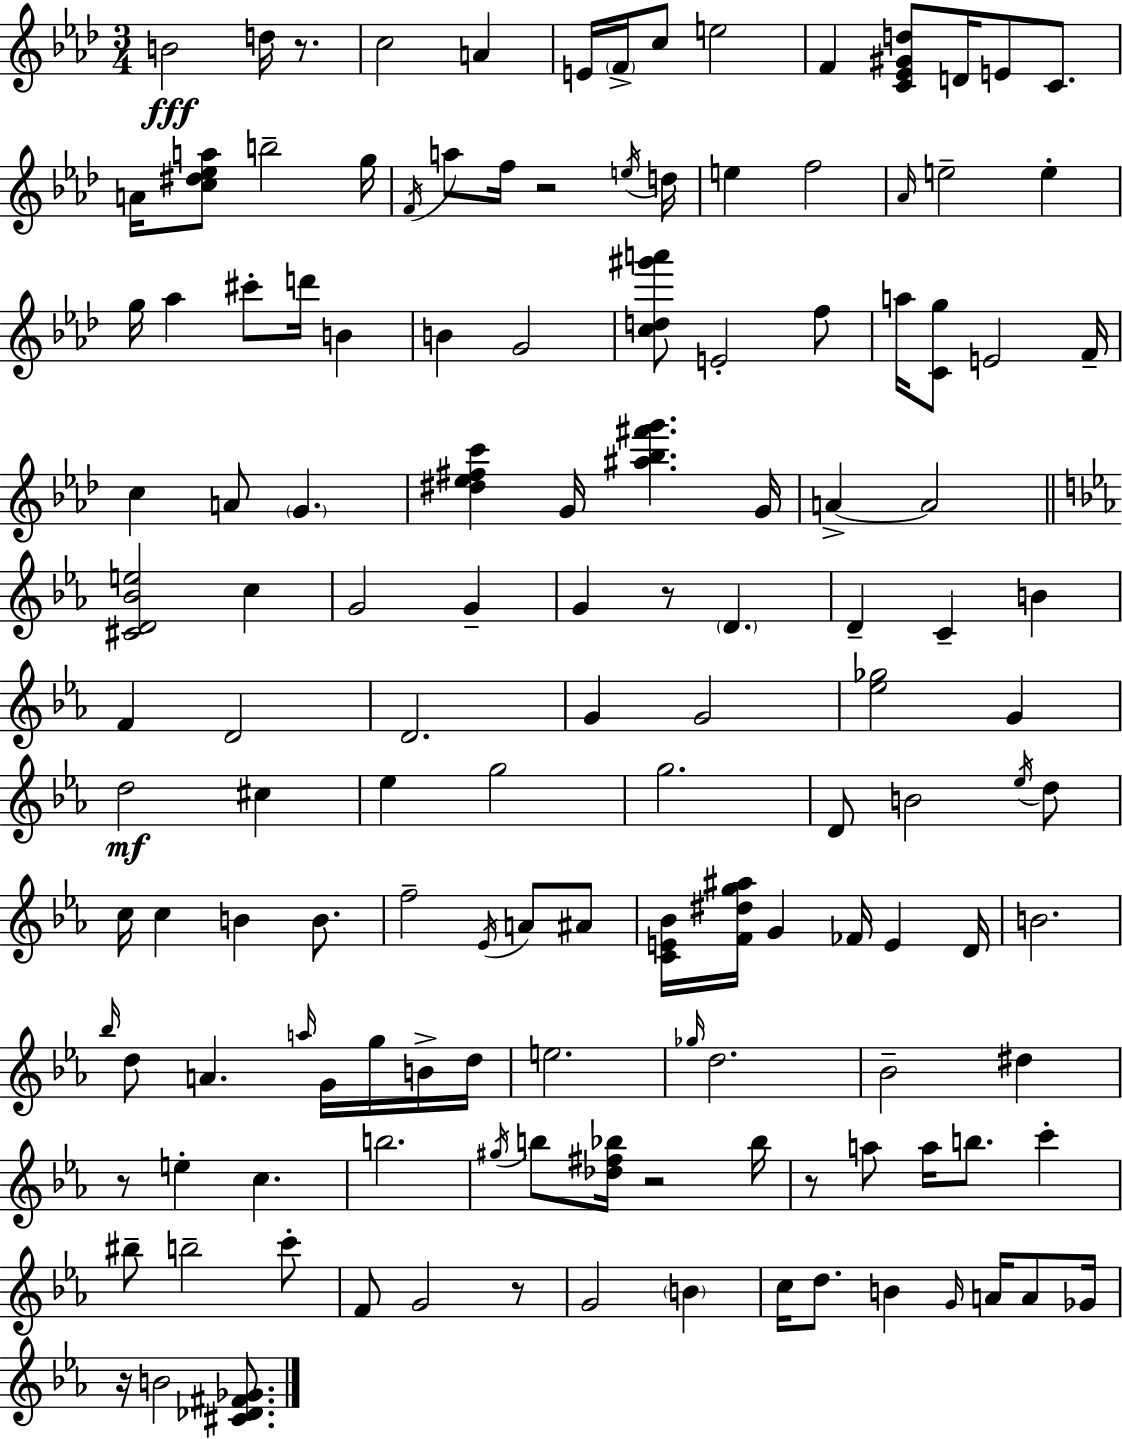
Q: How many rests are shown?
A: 8